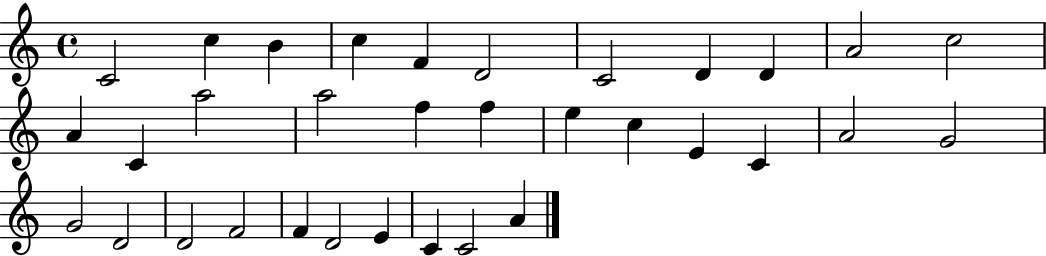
C4/h C5/q B4/q C5/q F4/q D4/h C4/h D4/q D4/q A4/h C5/h A4/q C4/q A5/h A5/h F5/q F5/q E5/q C5/q E4/q C4/q A4/h G4/h G4/h D4/h D4/h F4/h F4/q D4/h E4/q C4/q C4/h A4/q